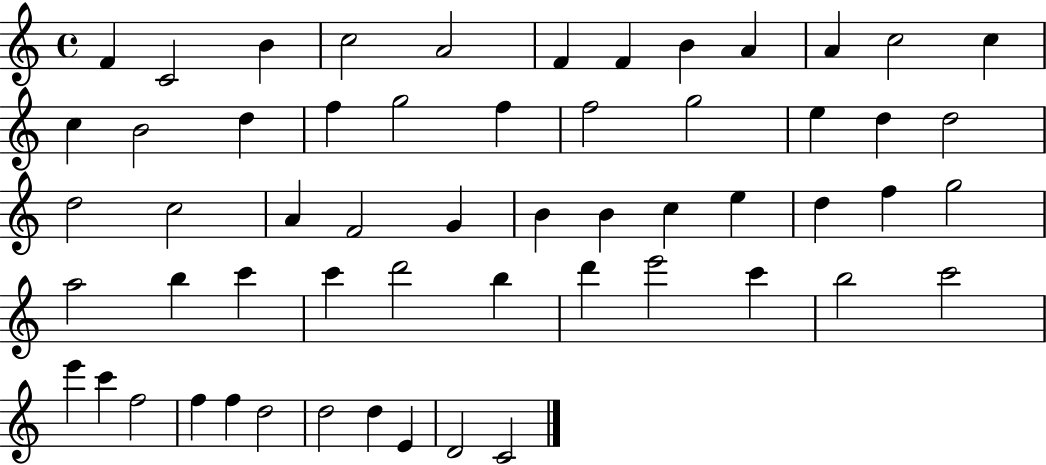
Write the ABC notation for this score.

X:1
T:
M:C
L:1/8
K:C
F2 C4 B2 | c4 A4 | F2 F2 B2 A2 | A2 c4 c2 |
c2 B4 d2 | f2 g4 f2 | f4 g4 | e2 d2 d4 |
d4 c4 | A2 F4 G2 | B2 B2 c2 e2 | d2 f2 g4 |
a4 b2 c'2 | c'2 d'4 b2 | d'2 e'4 c'2 | b4 c'4 |
e'2 c'2 f4 | f2 f2 d4 | d4 d2 E2 | D4 C4 |]